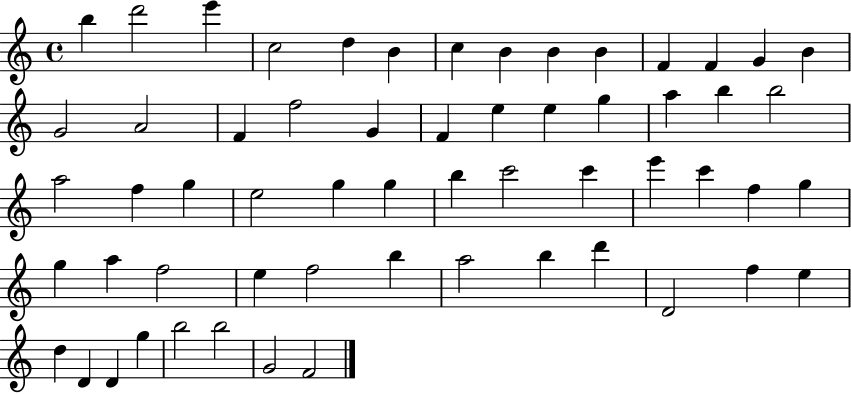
{
  \clef treble
  \time 4/4
  \defaultTimeSignature
  \key c \major
  b''4 d'''2 e'''4 | c''2 d''4 b'4 | c''4 b'4 b'4 b'4 | f'4 f'4 g'4 b'4 | \break g'2 a'2 | f'4 f''2 g'4 | f'4 e''4 e''4 g''4 | a''4 b''4 b''2 | \break a''2 f''4 g''4 | e''2 g''4 g''4 | b''4 c'''2 c'''4 | e'''4 c'''4 f''4 g''4 | \break g''4 a''4 f''2 | e''4 f''2 b''4 | a''2 b''4 d'''4 | d'2 f''4 e''4 | \break d''4 d'4 d'4 g''4 | b''2 b''2 | g'2 f'2 | \bar "|."
}